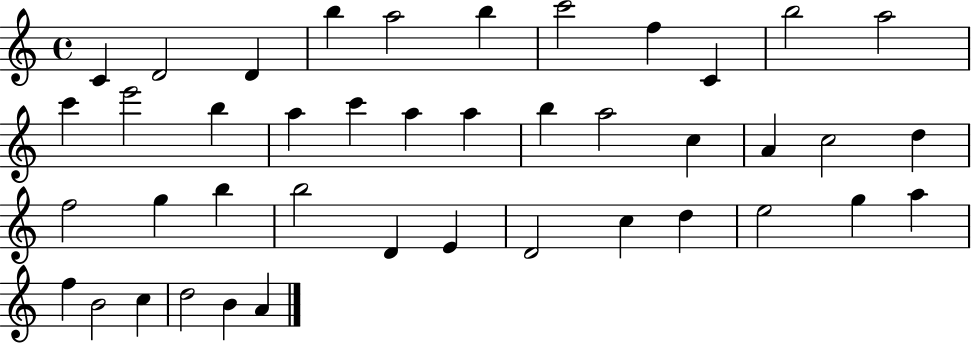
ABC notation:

X:1
T:
M:C
L:1/8
K:C
C2 D4 D2 | b2 a4 b2 | c'4 f2 C2 | b4 a4 |
c'2 e'4 b2 | a2 c'2 a2 a2 | b2 a4 c2 | A2 c4 d2 |
f4 g2 b2 | b4 D2 E2 | D4 c2 d2 | e4 g2 a2 |
f2 B4 c2 | d4 B2 A2 |]